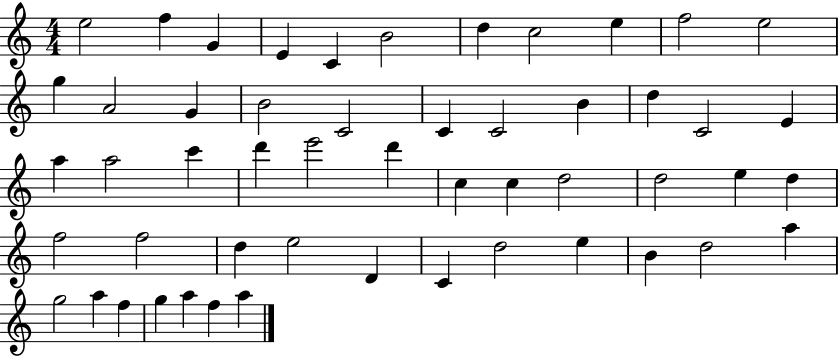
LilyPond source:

{
  \clef treble
  \numericTimeSignature
  \time 4/4
  \key c \major
  e''2 f''4 g'4 | e'4 c'4 b'2 | d''4 c''2 e''4 | f''2 e''2 | \break g''4 a'2 g'4 | b'2 c'2 | c'4 c'2 b'4 | d''4 c'2 e'4 | \break a''4 a''2 c'''4 | d'''4 e'''2 d'''4 | c''4 c''4 d''2 | d''2 e''4 d''4 | \break f''2 f''2 | d''4 e''2 d'4 | c'4 d''2 e''4 | b'4 d''2 a''4 | \break g''2 a''4 f''4 | g''4 a''4 f''4 a''4 | \bar "|."
}